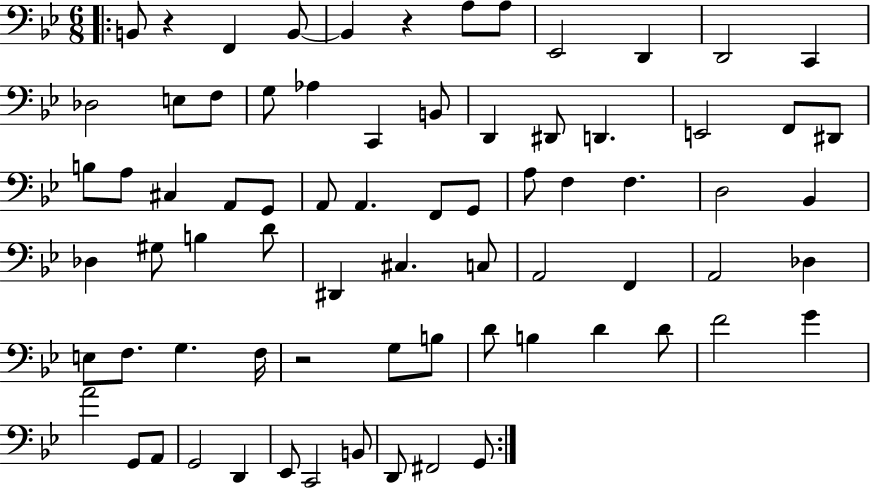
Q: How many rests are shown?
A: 3